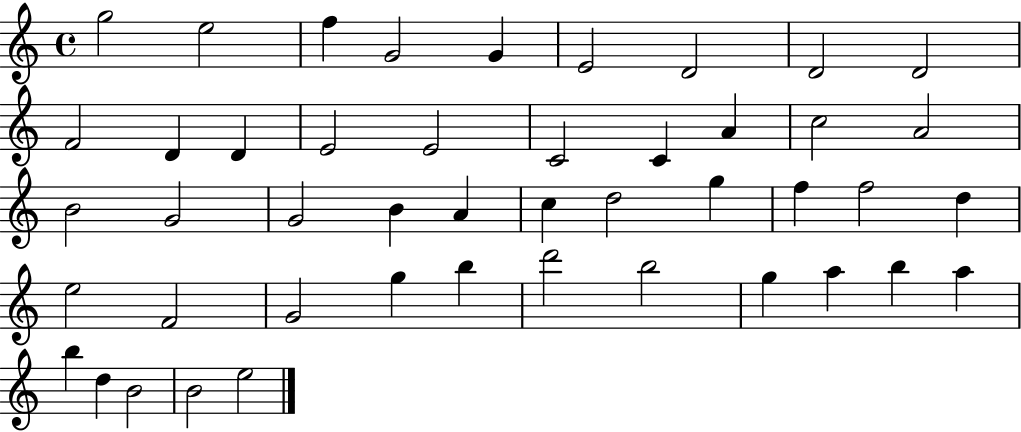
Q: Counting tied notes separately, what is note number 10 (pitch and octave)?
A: F4